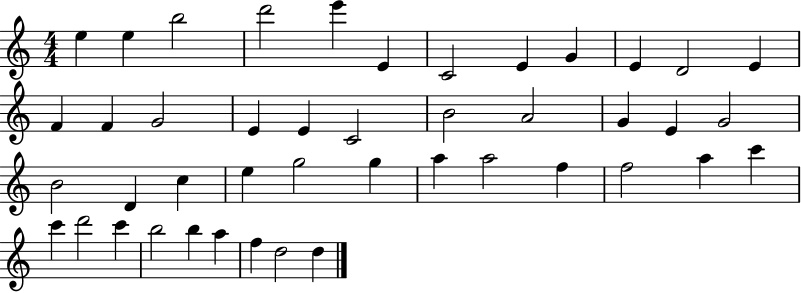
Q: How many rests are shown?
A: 0